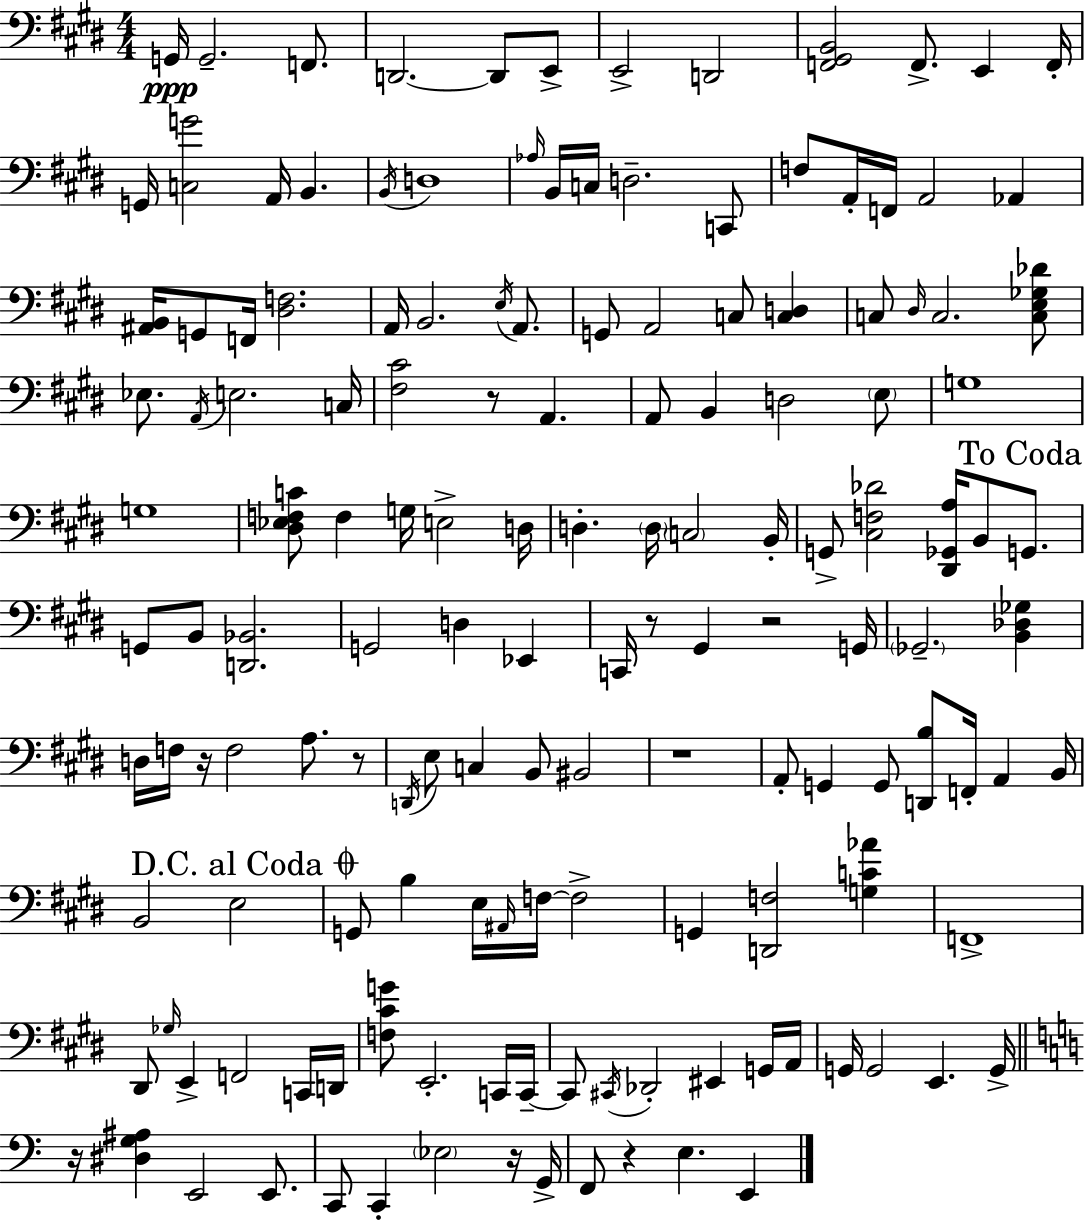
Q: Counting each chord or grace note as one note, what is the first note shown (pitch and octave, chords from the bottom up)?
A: G2